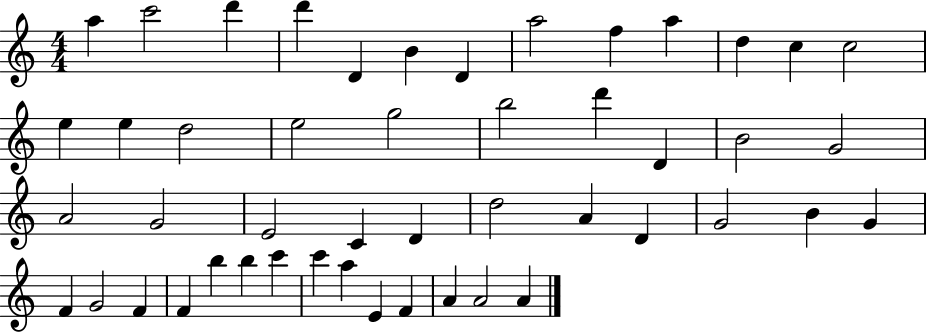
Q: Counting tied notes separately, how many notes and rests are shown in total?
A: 48